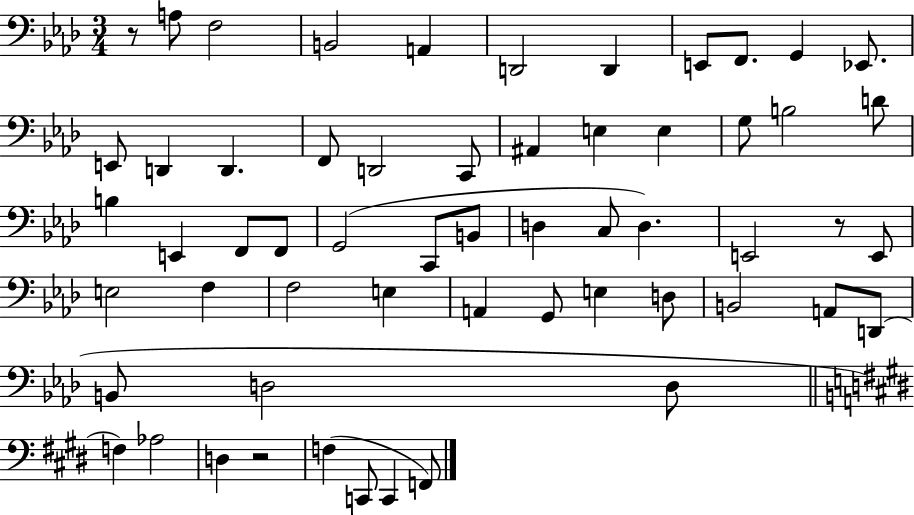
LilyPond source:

{
  \clef bass
  \numericTimeSignature
  \time 3/4
  \key aes \major
  r8 a8 f2 | b,2 a,4 | d,2 d,4 | e,8 f,8. g,4 ees,8. | \break e,8 d,4 d,4. | f,8 d,2 c,8 | ais,4 e4 e4 | g8 b2 d'8 | \break b4 e,4 f,8 f,8 | g,2( c,8 b,8 | d4 c8 d4.) | e,2 r8 e,8 | \break e2 f4 | f2 e4 | a,4 g,8 e4 d8 | b,2 a,8 d,8( | \break b,8 d2 d8 | \bar "||" \break \key e \major f4) aes2 | d4 r2 | f4( c,8 c,4 f,8) | \bar "|."
}